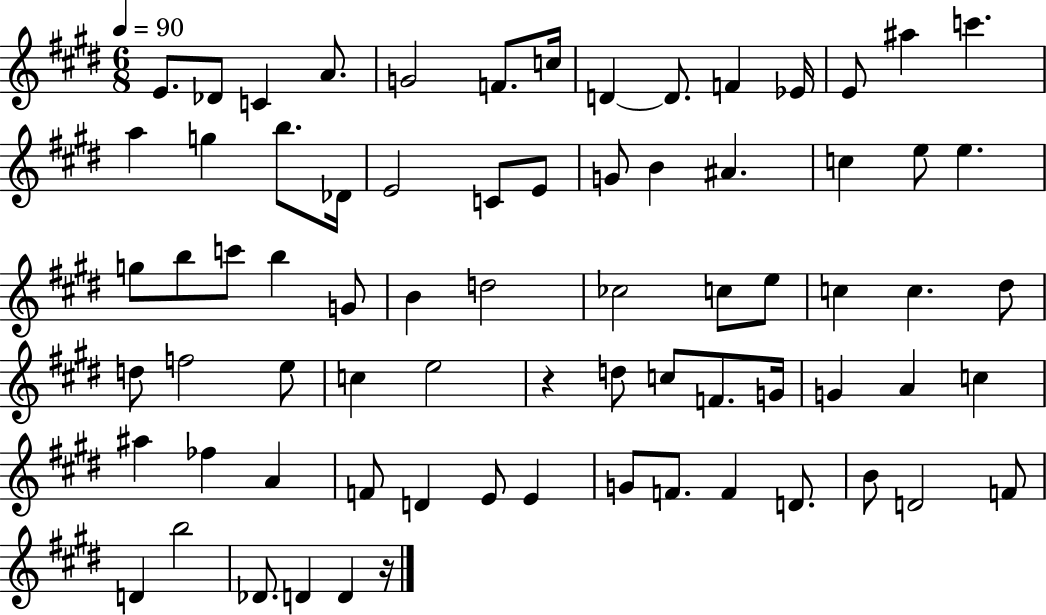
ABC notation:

X:1
T:
M:6/8
L:1/8
Q:1/4=90
K:E
E3/2 _D =C2 A3/2 | =G4 =F3/2 =c/2 | =D2- =D3/2 =F2 _E/2 | E ^a2 =c'3 |
a2 =g2 b3/2 _D/2 | E4 =C E | =G B2 ^A3 | =c2 e e3 |
=g b =c' b2 =G | B2 =d4 | _c4 =c e | =c2 =c3 d |
=d =f4 e | =c2 e4 | z2 =d =c =F3/2 =G/2 | =G2 A2 =c2 |
^a2 _f2 =A2 | =F =D2 E E2 | =G =F3/2 =F2 =D3/2 | B =D4 =F |
=D2 b4 | _D3/2 =D2 =D2 z/2 |]